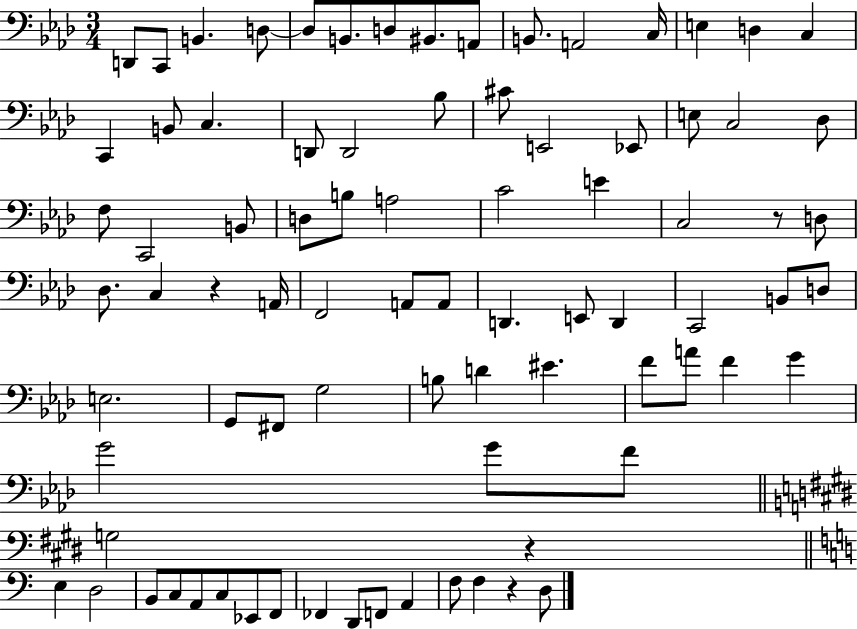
X:1
T:
M:3/4
L:1/8
K:Ab clef=bass
=D,, C,, =B,,3 =D,- | =D, =B,,3/2 =D, ^B,,3/2 =A,, | =B,,3/2 =A,,4 C,/2 | =E,2 =D,2 C,2 |
C,,2 =B,, C,3 | =D,, =D,,4 B, | ^C =E,,4 _E,, | =E, C,4 D, |
F, C,,4 =B,, | =D, =B, =A,4 | C4 =E2 | C,4 z =D, |
D,3/2 C,2 z2 =A,,/2 | F,,4 =A,, =A,, | =D,,3 =E,, =D,,2 | C,,4 =B,, =D, |
=E,6 | G,, ^F,, G,4 | =B, =D2 ^E3 | F =A F2 G2 |
G4 G F ||
K:E clef=bass
=G,4 z2 ||
K:C clef=bass
E,2 D,4 | B,, C, A,, C, _E,, F,, | _F,,2 D,, =F,, A,,2 | F, F,2 z2 D, |]